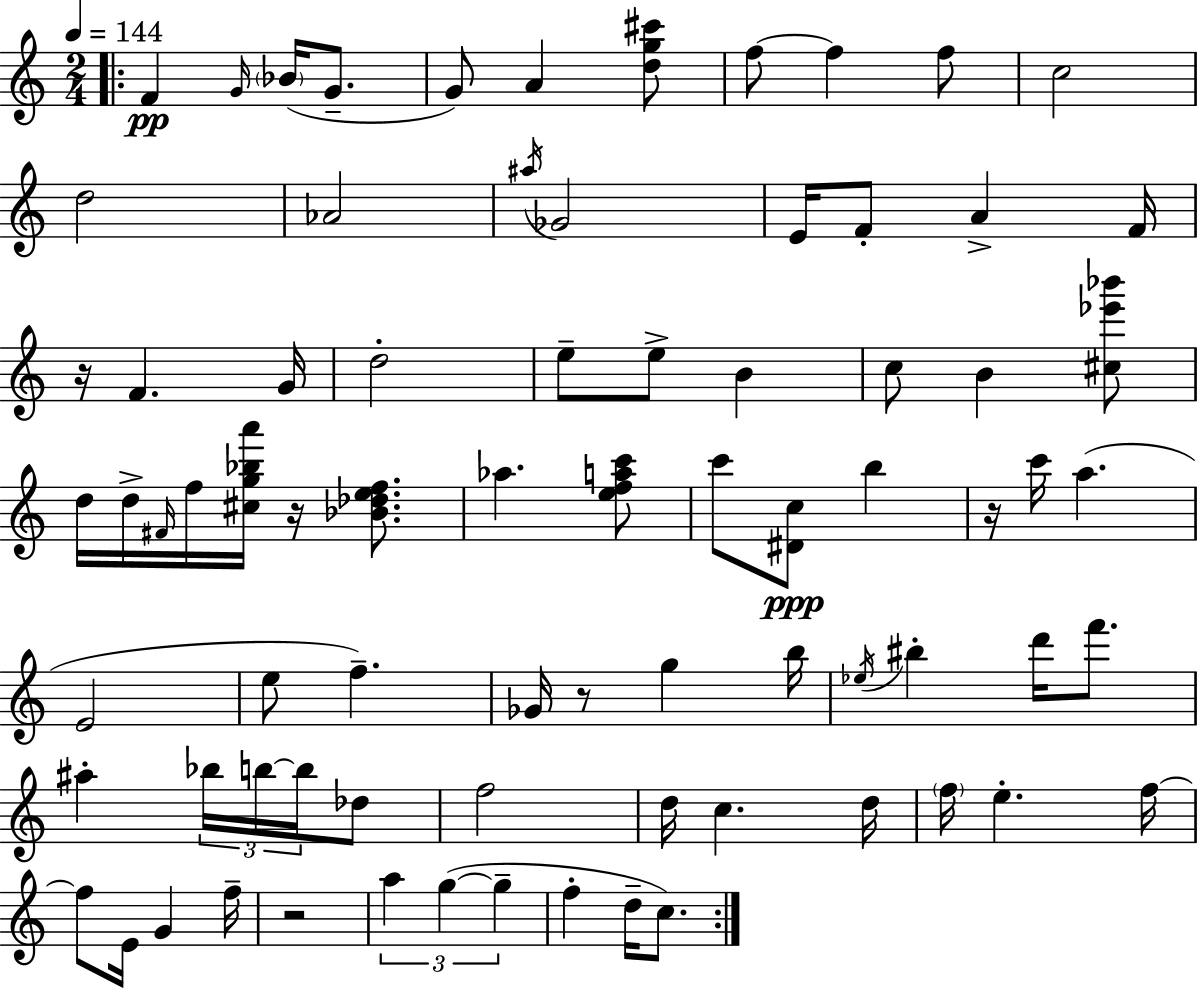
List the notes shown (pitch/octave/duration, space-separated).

F4/q {G4/s} Bb4/s G4/e. G4/e A4/q [D5,G5,C#6]/e F5/e F5/q F5/e C5/h D5/h Ab4/h {A#5/s} Gb4/h E4/s F4/e A4/q F4/s R/s F4/q. G4/s D5/h E5/e E5/e B4/q C5/e B4/q [C#5,Eb6,Bb6]/e D5/s D5/s {F#4/s} F5/s [C#5,G5,Bb5,A6]/s R/s [Bb4,Db5,E5,F5]/e. Ab5/q. [E5,F5,A5,C6]/e C6/e [D#4,C5]/e B5/q R/s C6/s A5/q. E4/h E5/e F5/q. Gb4/s R/e G5/q B5/s {Eb5/s} B#5/q D6/s F6/e. A#5/q 3(Bb5/s B5/s B5/s) Db5/e F5/h D5/s C5/q. D5/s F5/s E5/q. F5/s F5/e E4/s G4/q F5/s R/h 3(A5/q G5/q G5/q) F5/q D5/s C5/e.